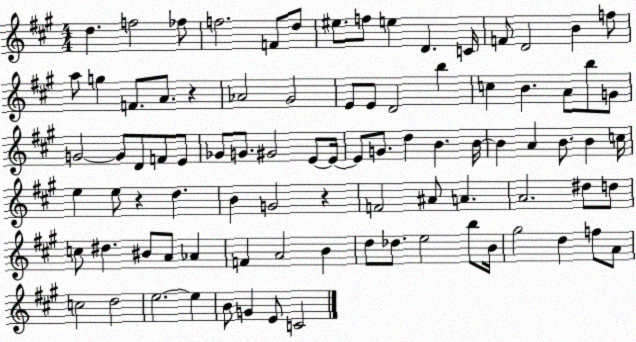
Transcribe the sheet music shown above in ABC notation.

X:1
T:
M:4/4
L:1/8
K:A
d3 =f4 _f | =f6 =F d | ^e3/2 =f =e2 D3 =C/2 | =F D4 B2 =f |
a =g2 =F3/2 A3/2 z2 | _A4 G4 | E E D4 b2 | =c2 B3 A b =G |
=G4- =G D =F E | _G =G3/2 ^G4 E- E/2- | E =G3/2 d2 B3 B/2- | B2 A2 B3/2 B2 =c/2 |
e2 e z2 d3 | B2 =G4 z2 | =F4 ^A =A3 | A6 ^d =d |
=c ^d3 ^B A _A2 | =F2 A4 B2 | d _d3/2 e4 b B/2 | g4 d2 =f A |
=c4 d4 | e6- e2 | B =G2 E =C4 |]